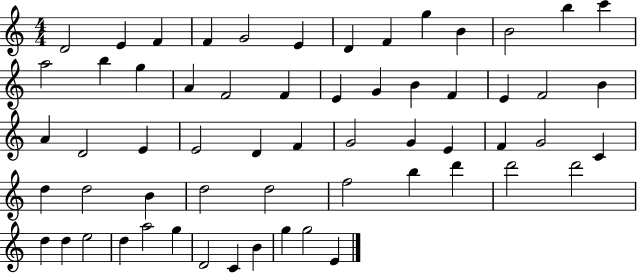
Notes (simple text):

D4/h E4/q F4/q F4/q G4/h E4/q D4/q F4/q G5/q B4/q B4/h B5/q C6/q A5/h B5/q G5/q A4/q F4/h F4/q E4/q G4/q B4/q F4/q E4/q F4/h B4/q A4/q D4/h E4/q E4/h D4/q F4/q G4/h G4/q E4/q F4/q G4/h C4/q D5/q D5/h B4/q D5/h D5/h F5/h B5/q D6/q D6/h D6/h D5/q D5/q E5/h D5/q A5/h G5/q D4/h C4/q B4/q G5/q G5/h E4/q